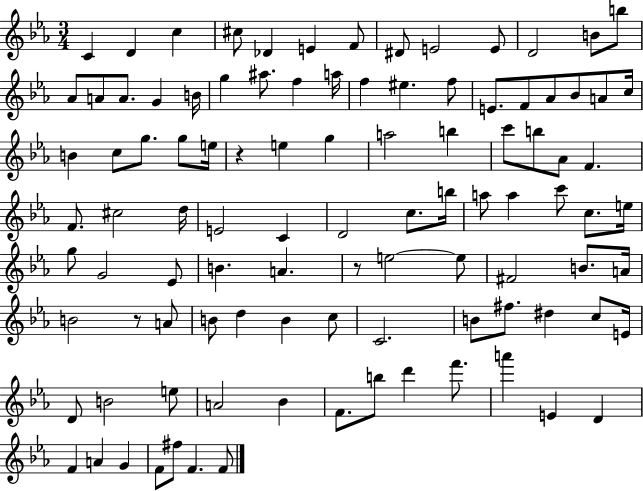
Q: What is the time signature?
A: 3/4